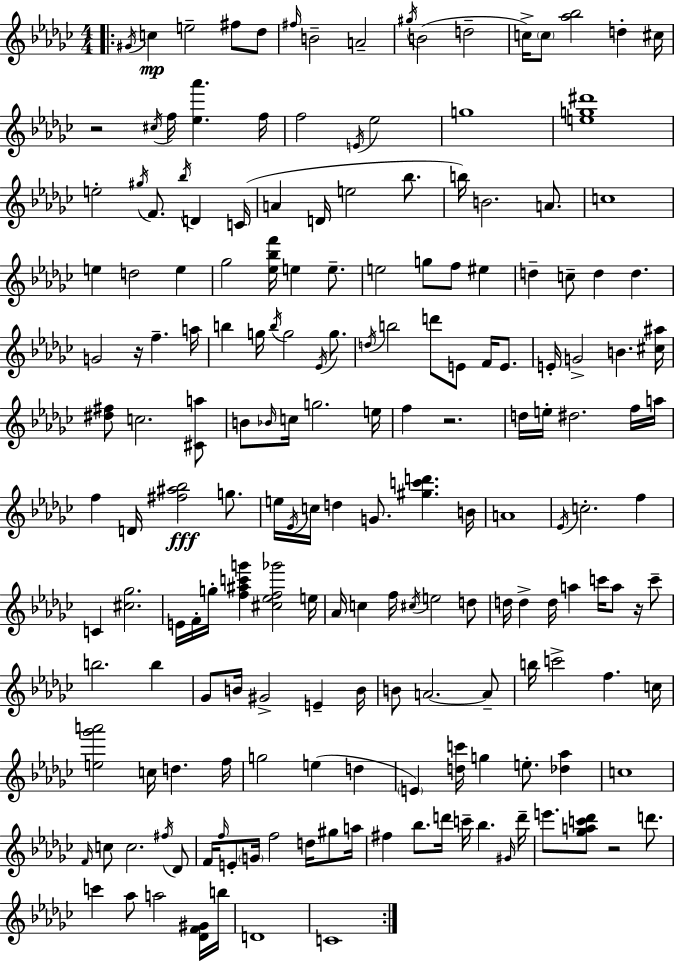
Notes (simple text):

{G#4/s} C5/q E5/h F#5/e Db5/e {F#5/s} B4/h A4/h {G#5/s} B4/h D5/h C5/s C5/e [Ab5,Bb5]/h D5/q C#5/s R/h {C#5/s} F5/s [Eb5,Ab6]/q. F5/s F5/h {E4/s} Eb5/h G5/w [E5,G5,D#6]/w E5/h {G#5/s} F4/e. {Bb5/s} D4/q C4/s A4/q D4/s E5/h Bb5/e. B5/s B4/h. A4/e. C5/w E5/q D5/h E5/q Gb5/h [Eb5,Bb5,F6]/s E5/q E5/e. E5/h G5/e F5/e E#5/q D5/q C5/e D5/q D5/q. G4/h R/s F5/q. A5/s B5/q G5/s {B5/s} G5/h {Eb4/s} G5/e. {D5/s} B5/h D6/e E4/e F4/s E4/e. E4/s G4/h B4/q. [C#5,A#5]/s [D#5,F#5]/e C5/h. [C#4,A5]/e B4/e {Bb4/s} C5/s G5/h. E5/s F5/q R/h. D5/s E5/s D#5/h. F5/s A5/s F5/q D4/s [F#5,A#5,Bb5]/h G5/e. E5/s {Eb4/s} C5/s D5/q G4/e. [G#5,C6,D6]/q. B4/s A4/w {Eb4/s} C5/h. F5/q C4/q [C#5,Gb5]/h. E4/s F4/s G5/s [F5,A#5,C6,G6]/q [C#5,Eb5,F5,Gb6]/h E5/s Ab4/s C5/q F5/s {C#5/s} E5/h D5/e D5/s D5/q D5/s A5/q C6/s A5/e R/s C6/e B5/h. B5/q Gb4/e B4/s G#4/h E4/q B4/s B4/e A4/h. A4/e B5/s C6/h F5/q. C5/s [E5,Gb6,A6]/h C5/s D5/q. F5/s G5/h E5/q D5/q E4/q [D5,C6]/s G5/q E5/e. [Db5,Ab5]/q C5/w {F4/s} C5/e C5/h. {F#5/s} Db4/e F4/s {F5/s} E4/e G4/s F5/h D5/s G#5/e A5/s F#5/q Bb5/e. D6/s C6/s Bb5/q. {G#4/s} D6/s E6/e. [Gb5,A5,C6,Db6]/e R/h D6/e. C6/q Ab5/e A5/h [Db4,F4,G#4]/s B5/s D4/w C4/w